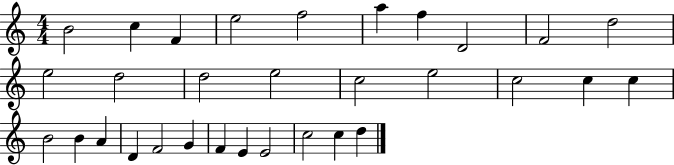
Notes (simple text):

B4/h C5/q F4/q E5/h F5/h A5/q F5/q D4/h F4/h D5/h E5/h D5/h D5/h E5/h C5/h E5/h C5/h C5/q C5/q B4/h B4/q A4/q D4/q F4/h G4/q F4/q E4/q E4/h C5/h C5/q D5/q